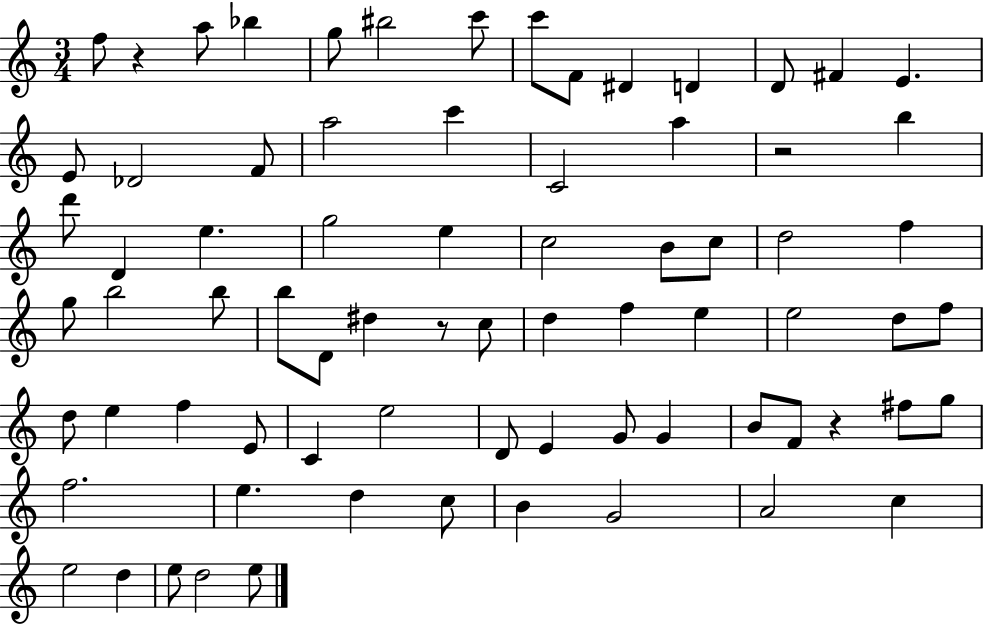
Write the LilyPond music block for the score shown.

{
  \clef treble
  \numericTimeSignature
  \time 3/4
  \key c \major
  f''8 r4 a''8 bes''4 | g''8 bis''2 c'''8 | c'''8 f'8 dis'4 d'4 | d'8 fis'4 e'4. | \break e'8 des'2 f'8 | a''2 c'''4 | c'2 a''4 | r2 b''4 | \break d'''8 d'4 e''4. | g''2 e''4 | c''2 b'8 c''8 | d''2 f''4 | \break g''8 b''2 b''8 | b''8 d'8 dis''4 r8 c''8 | d''4 f''4 e''4 | e''2 d''8 f''8 | \break d''8 e''4 f''4 e'8 | c'4 e''2 | d'8 e'4 g'8 g'4 | b'8 f'8 r4 fis''8 g''8 | \break f''2. | e''4. d''4 c''8 | b'4 g'2 | a'2 c''4 | \break e''2 d''4 | e''8 d''2 e''8 | \bar "|."
}